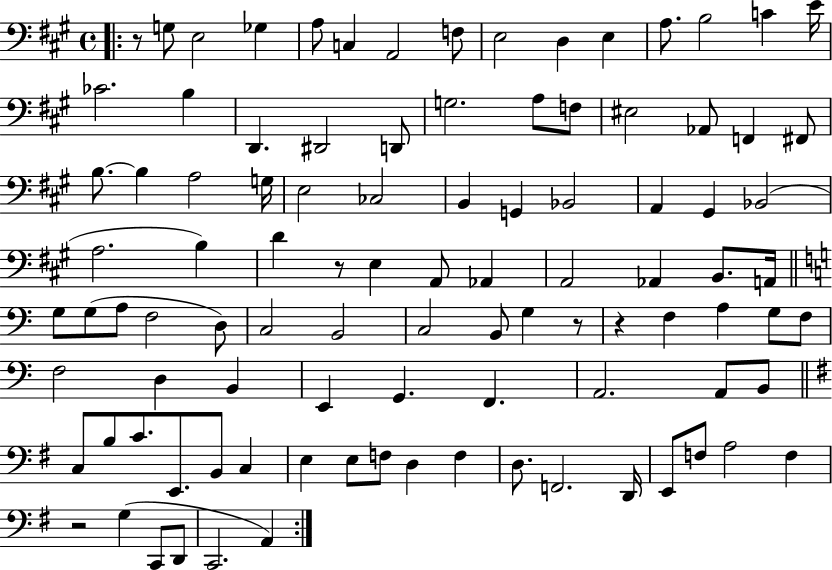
X:1
T:
M:C
L:1/8
K:A clef=bass
|: z =G, E,4 _G,2 | A, =C,2 A,,4 =F, | E,4 D,2 E,2 | A,3/2 B,4 =C2 E/2 |
_C6 B,2 | D,,3 ^D,,4 =D,, | =G,6 A, =F, | ^E,4 _A,, =F,,2 ^F,, |
B,3/2- B,2 A,4 =G,/2 | E,4 _C,4 | B,,2 =G,,2 _B,,4 | A,,2 G,,2 (_B,,4 |
A,6 B,2) | D2 z E,2 A,, _A,,2 | A,,4 _A,,2 B,,3/2 =A,,/2 ||
K:Am clef=bass
G, (G, A, F,4 D,) | C,4 B,,4 | C,4 B,, G,2 z | z2 F,2 A,2 G, F, |
F,4 D,2 B,,2 | E,,2 G,,3 F,,3 | A,,6 A,, B,, ||
K:G clef=bass
C, B, C3/2 E,,3/2 B,, C,2 | E,2 E, =F, D,2 =F,2 | D,3/2 =F,,6 D,,/2 | E,, =F, A,4 =F,2 |
z4 (G,2 C,, D,, | C,,6 A,,2) :|